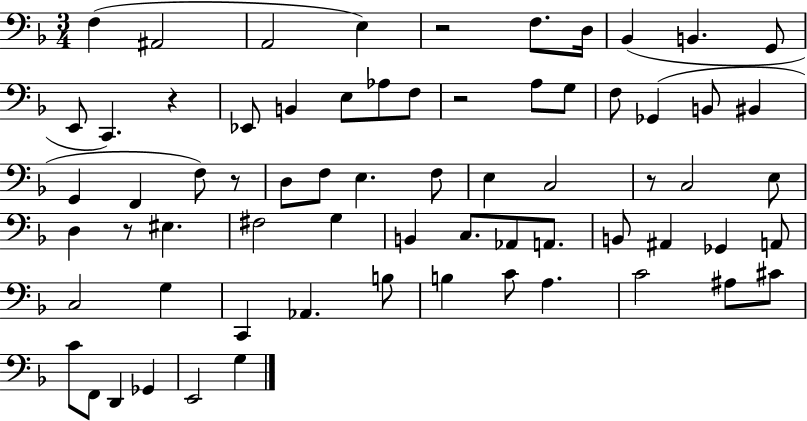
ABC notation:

X:1
T:
M:3/4
L:1/8
K:F clef=bass
(F,2 ^A,,4 | A,,4 E,2) | z4 F,3/2 D,/2 | (B,,2 =B,,3 G,, |
E,, C,,3) z2 | _E,, =B,,2 =E, _A, F, | z4 A, G, | F, (_G,,2 =B,, ^B,,2 |
G,,2 F,,2 F,) z | D, F, E,3 F, | E,2 C,4 | z C,4 E, |
D,2 z ^E,3 | ^F,4 G,2 | =B,,2 C,3/2 _A,, =A,,3/2 | =B,, ^A,,2 _G,,2 =A,, |
C,4 G,2 | C,,2 _A,,3 =B, | =B,2 C A,3 | C4 ^A, ^C |
C F,, D,,2 _G,,2 | E,,4 G,2 |]